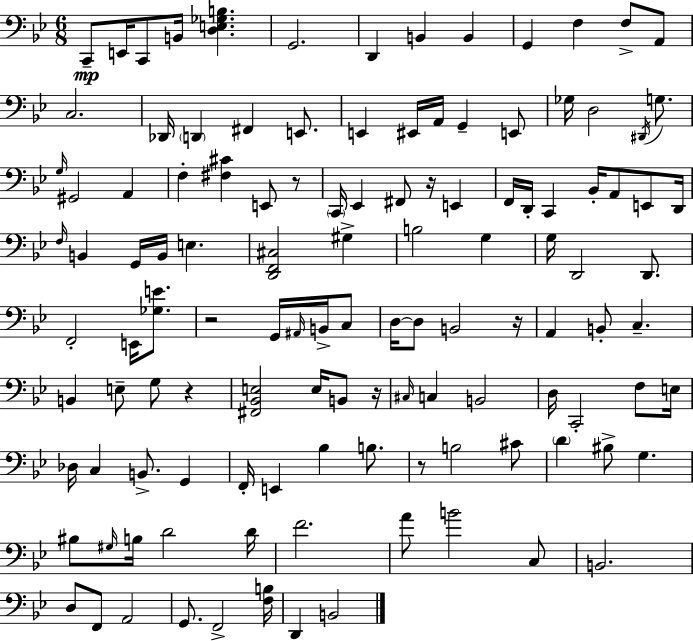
C2/e E2/s C2/e B2/s [D3,E3,Gb3,B3]/q. G2/h. D2/q B2/q B2/q G2/q F3/q F3/e A2/e C3/h. Db2/s D2/q F#2/q E2/e. E2/q E#2/s A2/s G2/q E2/e Gb3/s D3/h {D#2/s} G3/e. {G3/s} G#2/h A2/q F3/q [F#3,C#4]/q E2/e R/e C2/s Eb2/q F#2/e R/s E2/q F2/s D2/s C2/q Bb2/s A2/e E2/e D2/s {F3/s} B2/q G2/s B2/s E3/q. [D2,F2,C#3]/h G#3/q B3/h G3/q G3/s D2/h D2/e. F2/h E2/s [Gb3,E4]/e. R/h G2/s {A#2/s} B2/s C3/e D3/s D3/e B2/h R/s A2/q B2/e C3/q. B2/q E3/e G3/e R/q [F#2,Bb2,E3]/h E3/s B2/e R/s {C#3/s} C3/q B2/h D3/s C2/h F3/e E3/s Db3/s C3/q B2/e. G2/q F2/s E2/q Bb3/q B3/e. R/e B3/h C#4/e D4/q B#3/e G3/q. B#3/e {G#3/s} B3/s D4/h D4/s F4/h. A4/e B4/h C3/e B2/h. D3/e F2/e A2/h G2/e. F2/h [F3,B3]/s D2/q B2/h